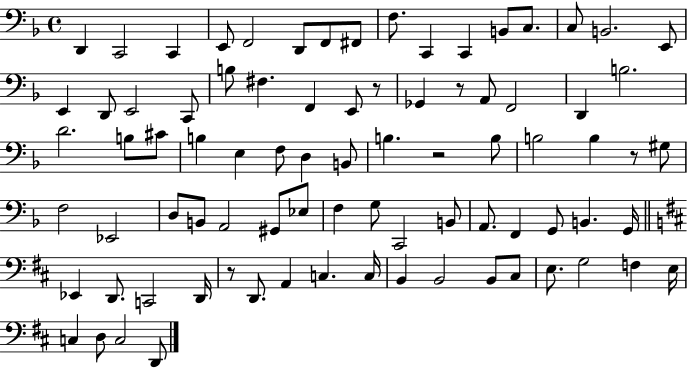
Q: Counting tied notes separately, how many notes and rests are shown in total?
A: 83